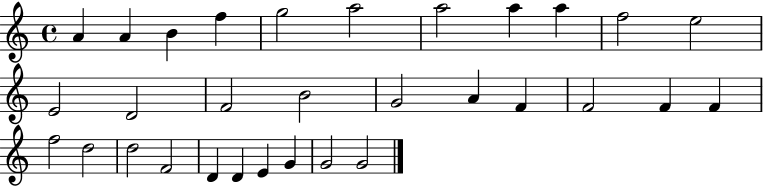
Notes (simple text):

A4/q A4/q B4/q F5/q G5/h A5/h A5/h A5/q A5/q F5/h E5/h E4/h D4/h F4/h B4/h G4/h A4/q F4/q F4/h F4/q F4/q F5/h D5/h D5/h F4/h D4/q D4/q E4/q G4/q G4/h G4/h